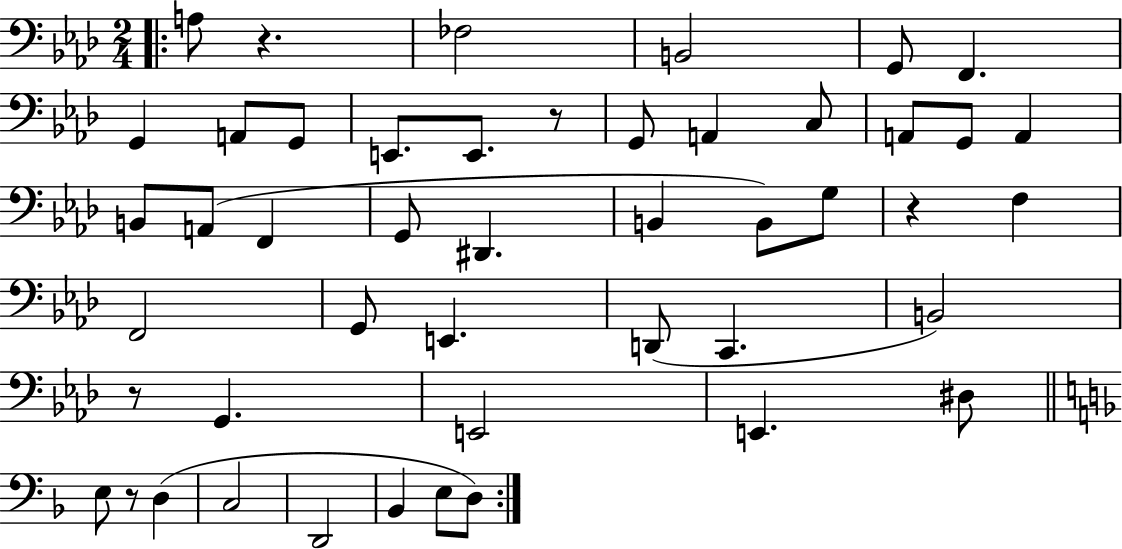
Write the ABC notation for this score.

X:1
T:
M:2/4
L:1/8
K:Ab clef=bass
|: =A, z3 | _F,4 | =B,,4 | G,, F,,3 |
G,,2 =A,, G,, | =E,,3/2 =E,,3/2 z | G,, =A,,2 C, | =A,, G,, =A,,2 |
=B,, (=A,, F,,2 | G,, ^D,,3 | =B,,2 =B,,) G, | z2 F,2 |
F,,4 | G,, =E,,3 | (=D,, C,,3 | =B,,4) |
z G,,3 | =E,,4 | =E,,3 ^D, ||
K:F clef=bass
E, z (D,2 | C,4 | D,,4 | B,,2 E, D,) :|